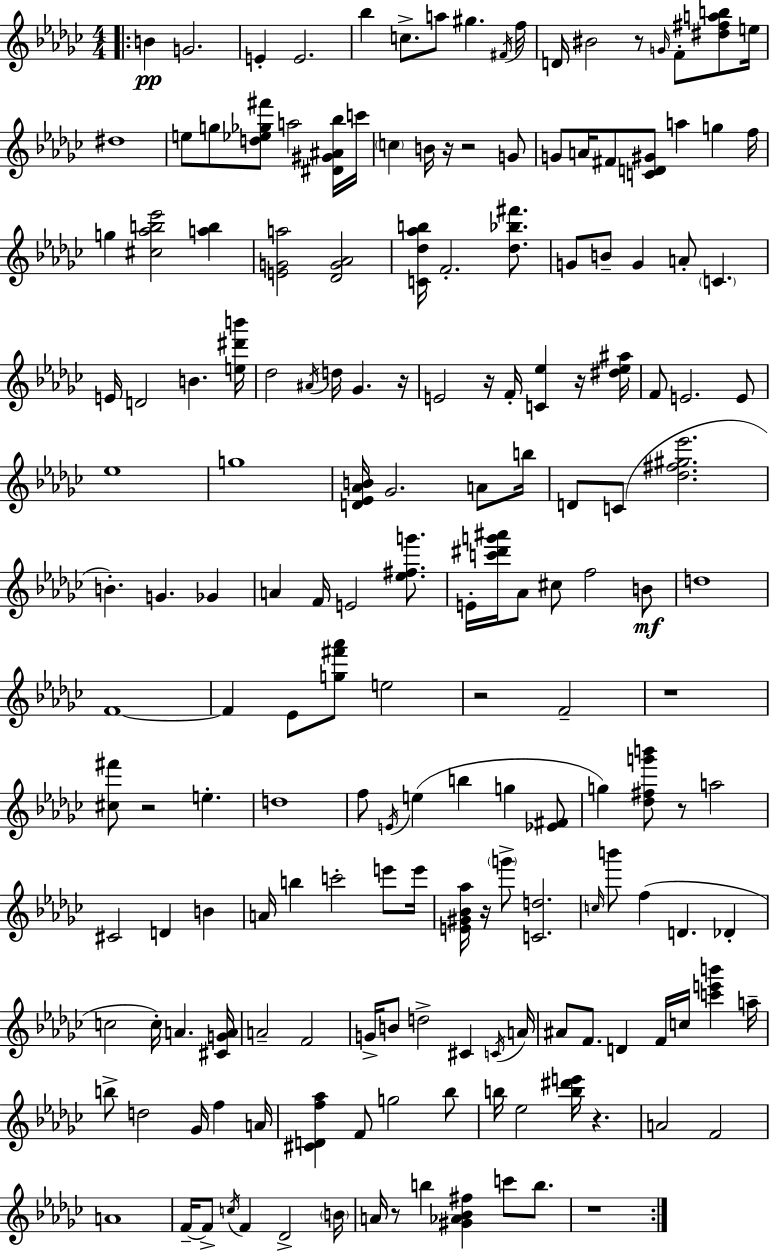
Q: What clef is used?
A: treble